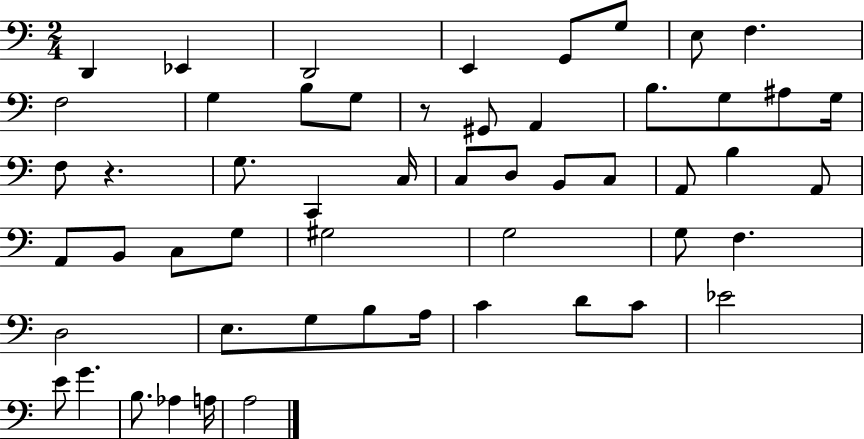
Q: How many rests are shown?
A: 2